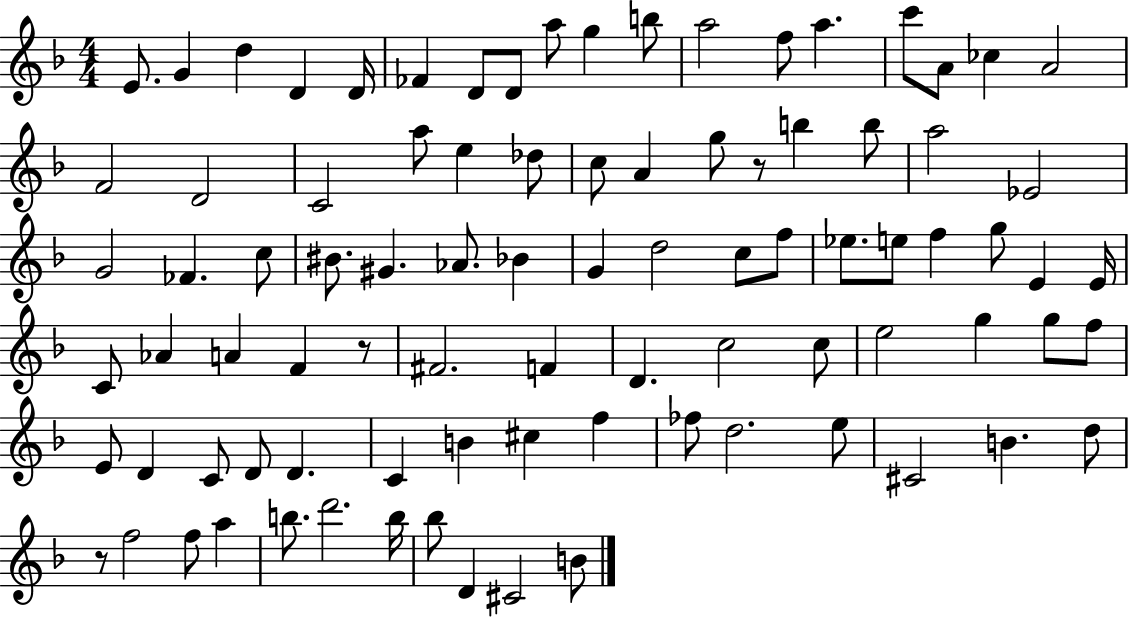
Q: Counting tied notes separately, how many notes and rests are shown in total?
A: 89